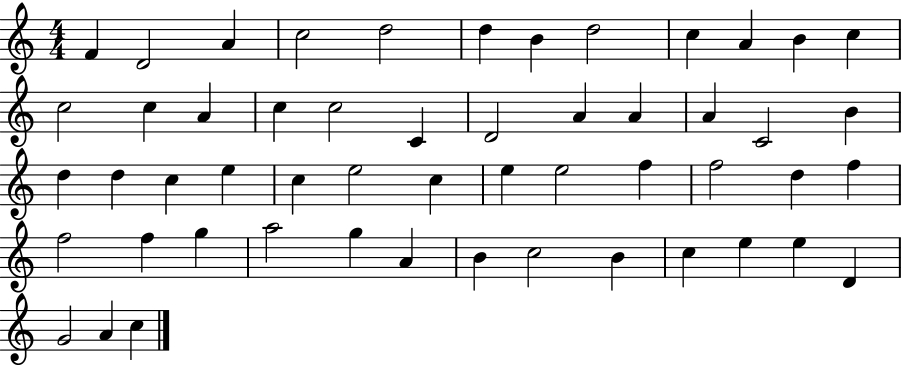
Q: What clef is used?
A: treble